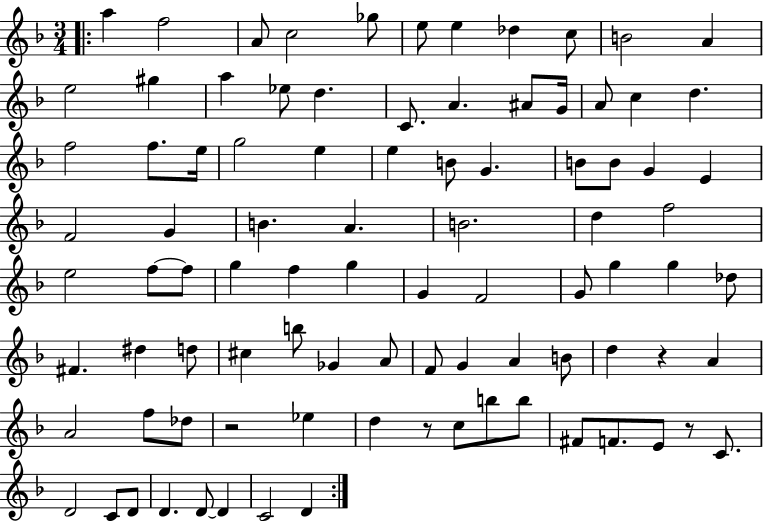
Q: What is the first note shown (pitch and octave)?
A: A5